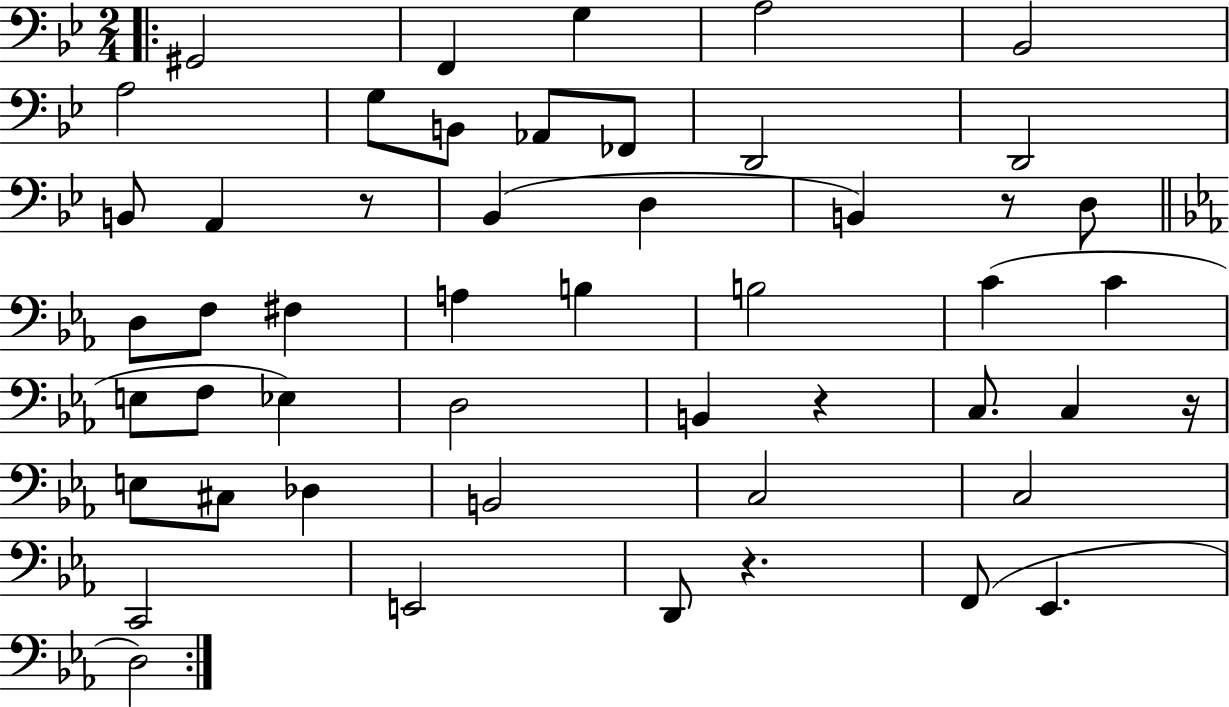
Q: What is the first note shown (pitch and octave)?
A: G#2